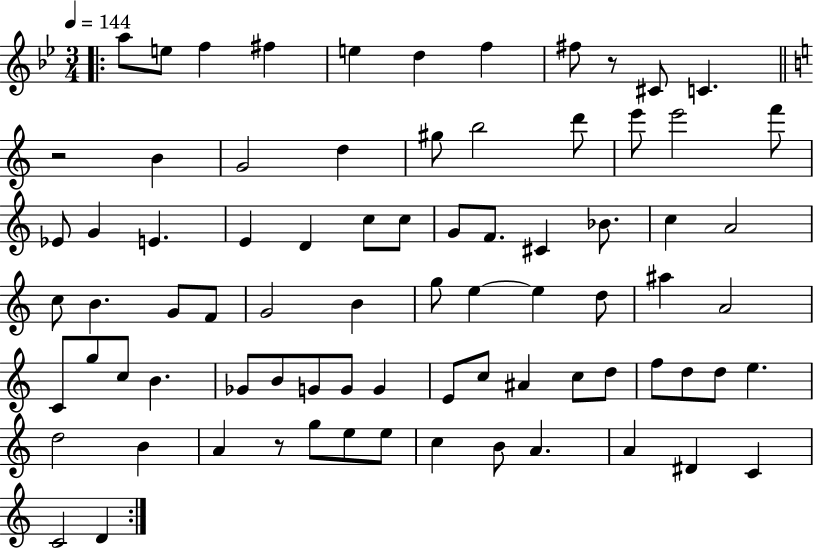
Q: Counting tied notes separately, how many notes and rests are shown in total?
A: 79